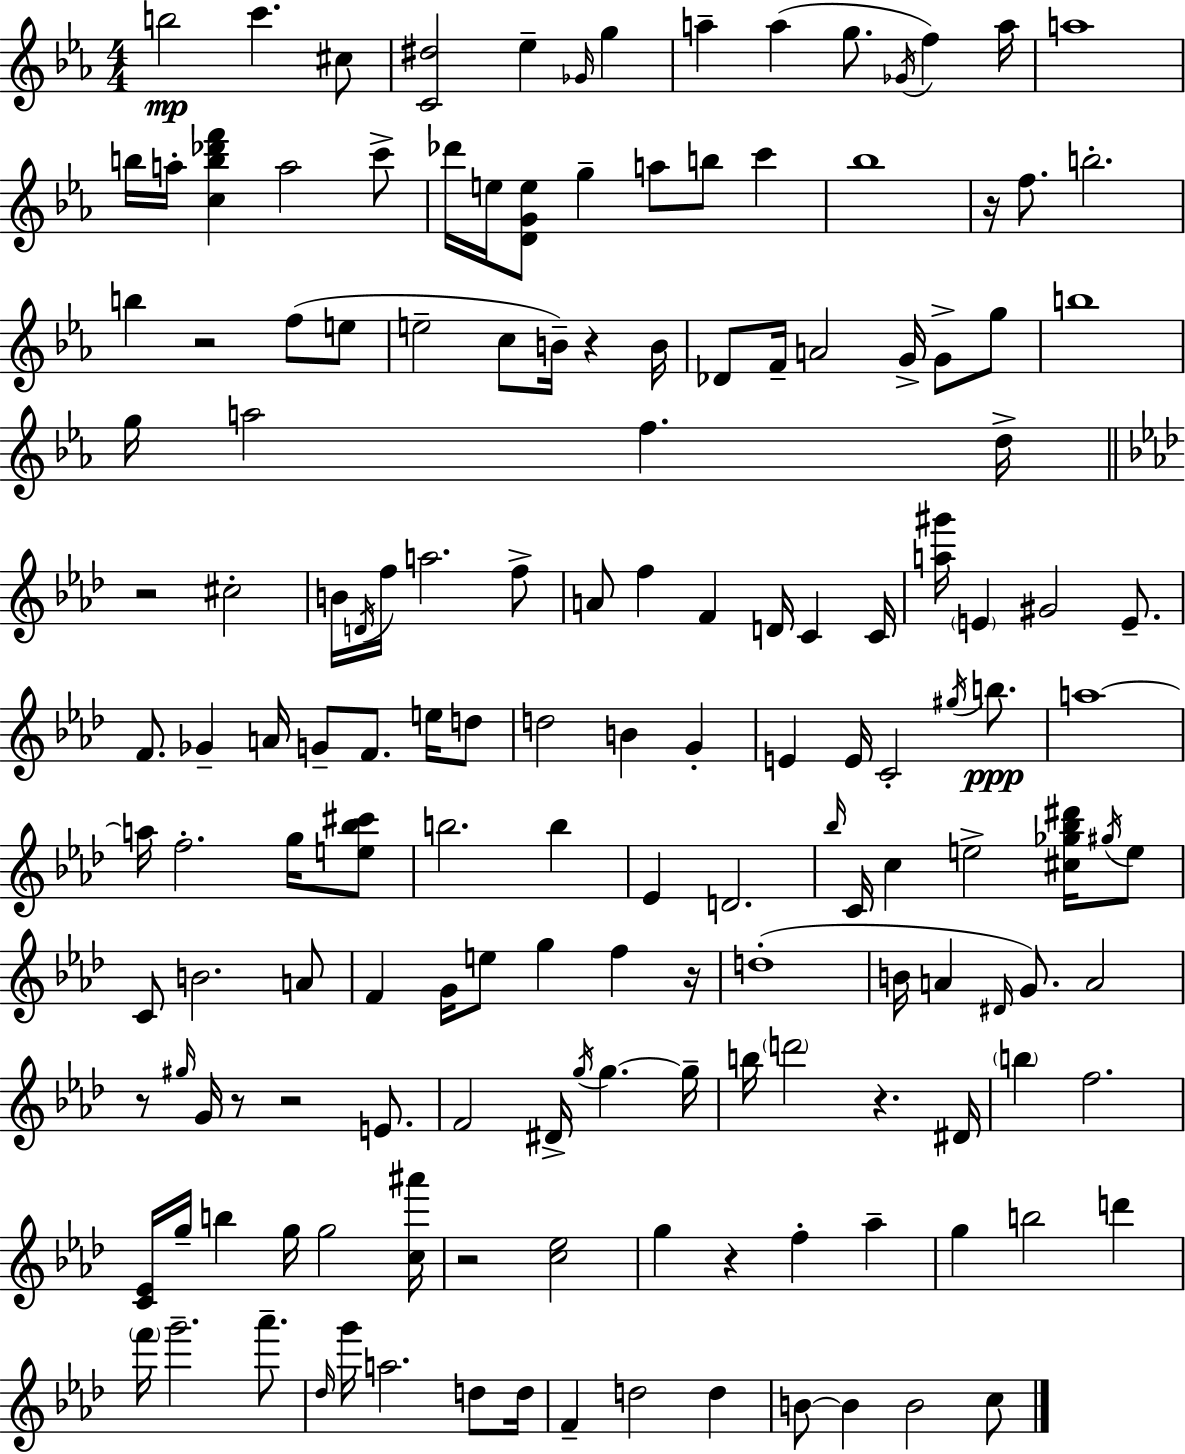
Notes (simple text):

B5/h C6/q. C#5/e [C4,D#5]/h Eb5/q {Gb4/s} G5/q A5/q A5/q G5/e. {Gb4/s} F5/q A5/s A5/w B5/s A5/s [C5,B5,Db6,F6]/q A5/h C6/e Db6/s E5/s [D4,G4,E5]/e G5/q A5/e B5/e C6/q Bb5/w R/s F5/e. B5/h. B5/q R/h F5/e E5/e E5/h C5/e B4/s R/q B4/s Db4/e F4/s A4/h G4/s G4/e G5/e B5/w G5/s A5/h F5/q. D5/s R/h C#5/h B4/s {D4/s} F5/s A5/h. F5/e A4/e F5/q F4/q D4/s C4/q C4/s [A5,G#6]/s E4/q G#4/h E4/e. F4/e. Gb4/q A4/s G4/e F4/e. E5/s D5/e D5/h B4/q G4/q E4/q E4/s C4/h {G#5/s} B5/e. A5/w A5/s F5/h. G5/s [E5,Bb5,C#6]/e B5/h. B5/q Eb4/q D4/h. {Bb5/s} C4/s C5/q E5/h [C#5,Gb5,Bb5,D#6]/s {G#5/s} E5/e C4/e B4/h. A4/e F4/q G4/s E5/e G5/q F5/q R/s D5/w B4/s A4/q {D#4/s} G4/e. A4/h R/e {G#5/s} G4/s R/e R/h E4/e. F4/h D#4/s {G5/s} G5/q. G5/s B5/s D6/h R/q. D#4/s B5/q F5/h. [C4,Eb4]/s G5/s B5/q G5/s G5/h [C5,A#6]/s R/h [C5,Eb5]/h G5/q R/q F5/q Ab5/q G5/q B5/h D6/q F6/s G6/h. Ab6/e. {Db5/s} G6/s A5/h. D5/e D5/s F4/q D5/h D5/q B4/e B4/q B4/h C5/e